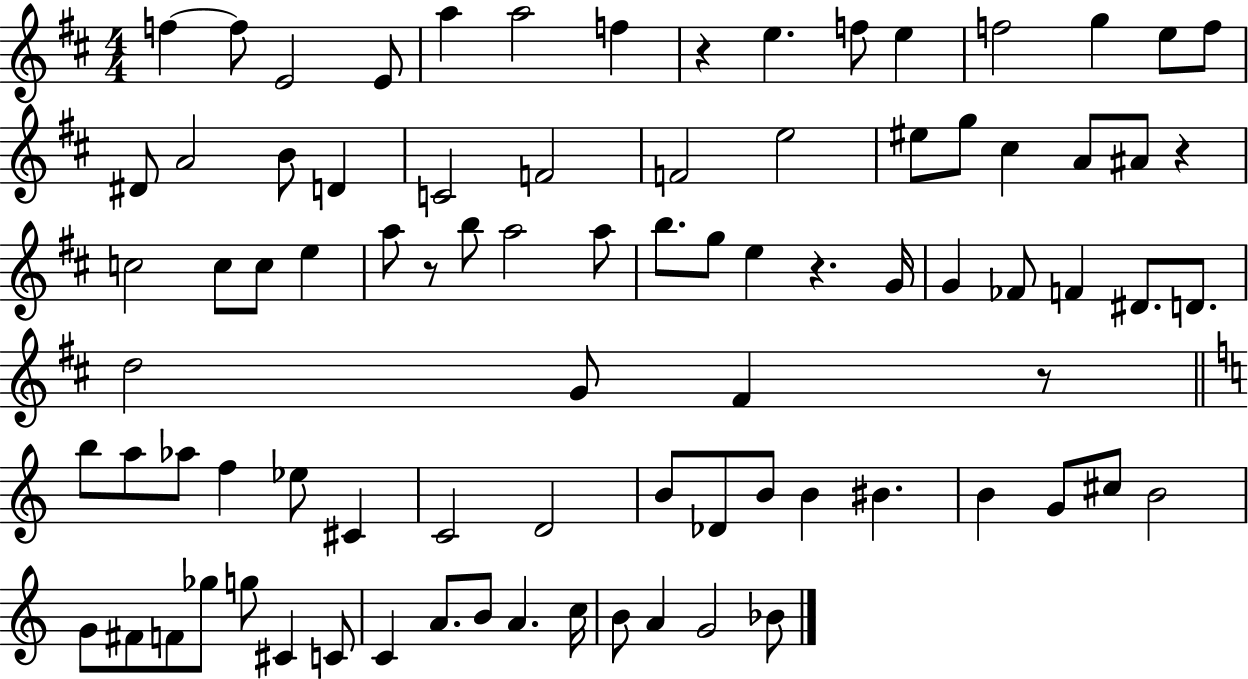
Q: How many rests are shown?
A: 5